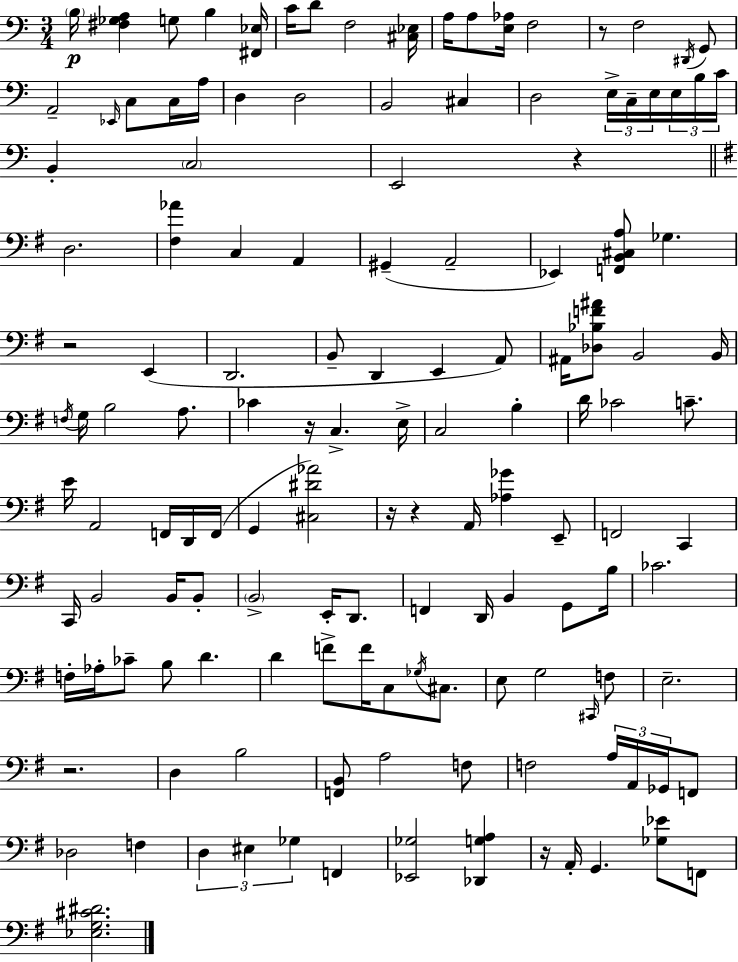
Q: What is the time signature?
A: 3/4